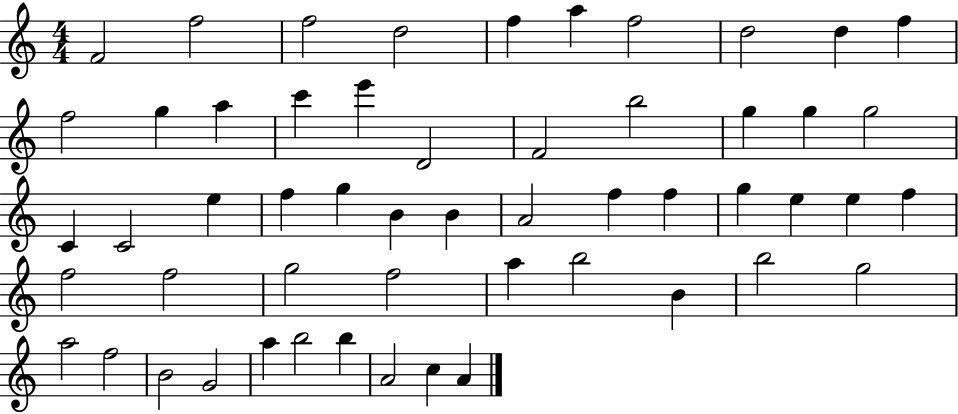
F4/h F5/h F5/h D5/h F5/q A5/q F5/h D5/h D5/q F5/q F5/h G5/q A5/q C6/q E6/q D4/h F4/h B5/h G5/q G5/q G5/h C4/q C4/h E5/q F5/q G5/q B4/q B4/q A4/h F5/q F5/q G5/q E5/q E5/q F5/q F5/h F5/h G5/h F5/h A5/q B5/h B4/q B5/h G5/h A5/h F5/h B4/h G4/h A5/q B5/h B5/q A4/h C5/q A4/q